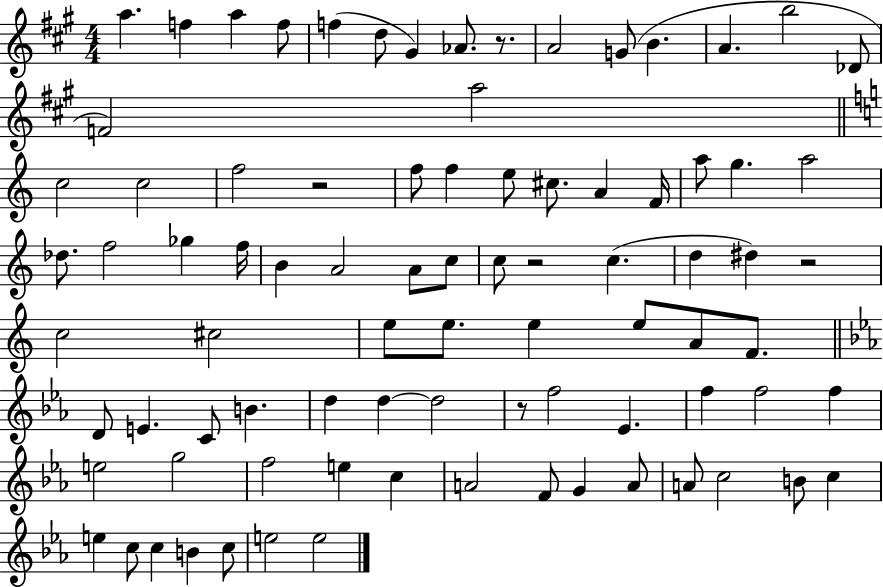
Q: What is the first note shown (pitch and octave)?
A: A5